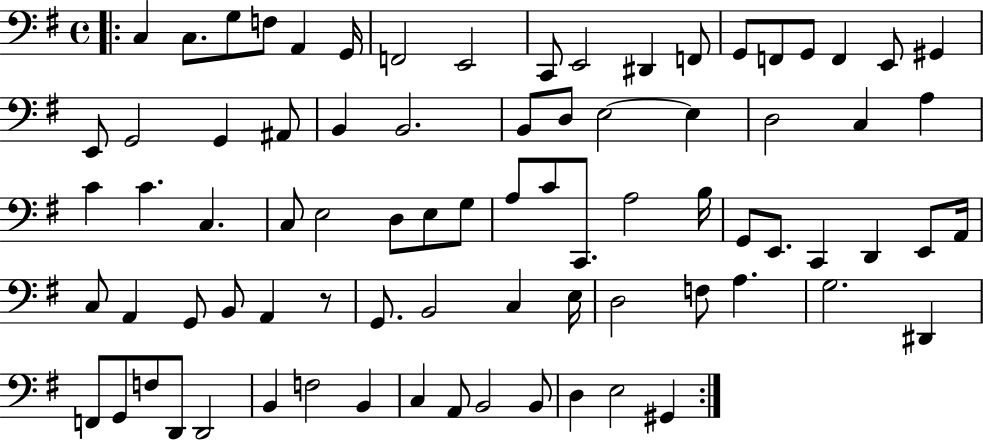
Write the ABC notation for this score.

X:1
T:
M:C
L:1/8
K:G clef=bass
|: C,2 C,3/2 G, =F, A,,2 G,,/2 | =F,,4 E,,4 | C,, E,,4 ^D,,2 =F,, | G,, =F,, G,, =F,,2 E,, ^G,,2 |
E,, G,,4 G,,2 ^A,, | B,,2 B,,6 | B,, D, E,4- E,2 | D,4 C,2 A,2 |
C2 C3 C,3 | C, E,4 D, E, G, | A, C C,,3/2 A,4 B,/2 | G,, E,,3/2 C,,2 D,,2 E,, A,,/2 |
C, A,,2 G,, B,, A,,2 z | G,,3/2 B,,4 C,2 E,/2 | D,4 =F, A,3 | G,6 ^D,,2 |
=F,, G,, =F, D,, D,,4 | B,,2 =F,4 B,,2 | C,2 A,, B,,4 B,, | D,2 E,4 ^G,,2 :|